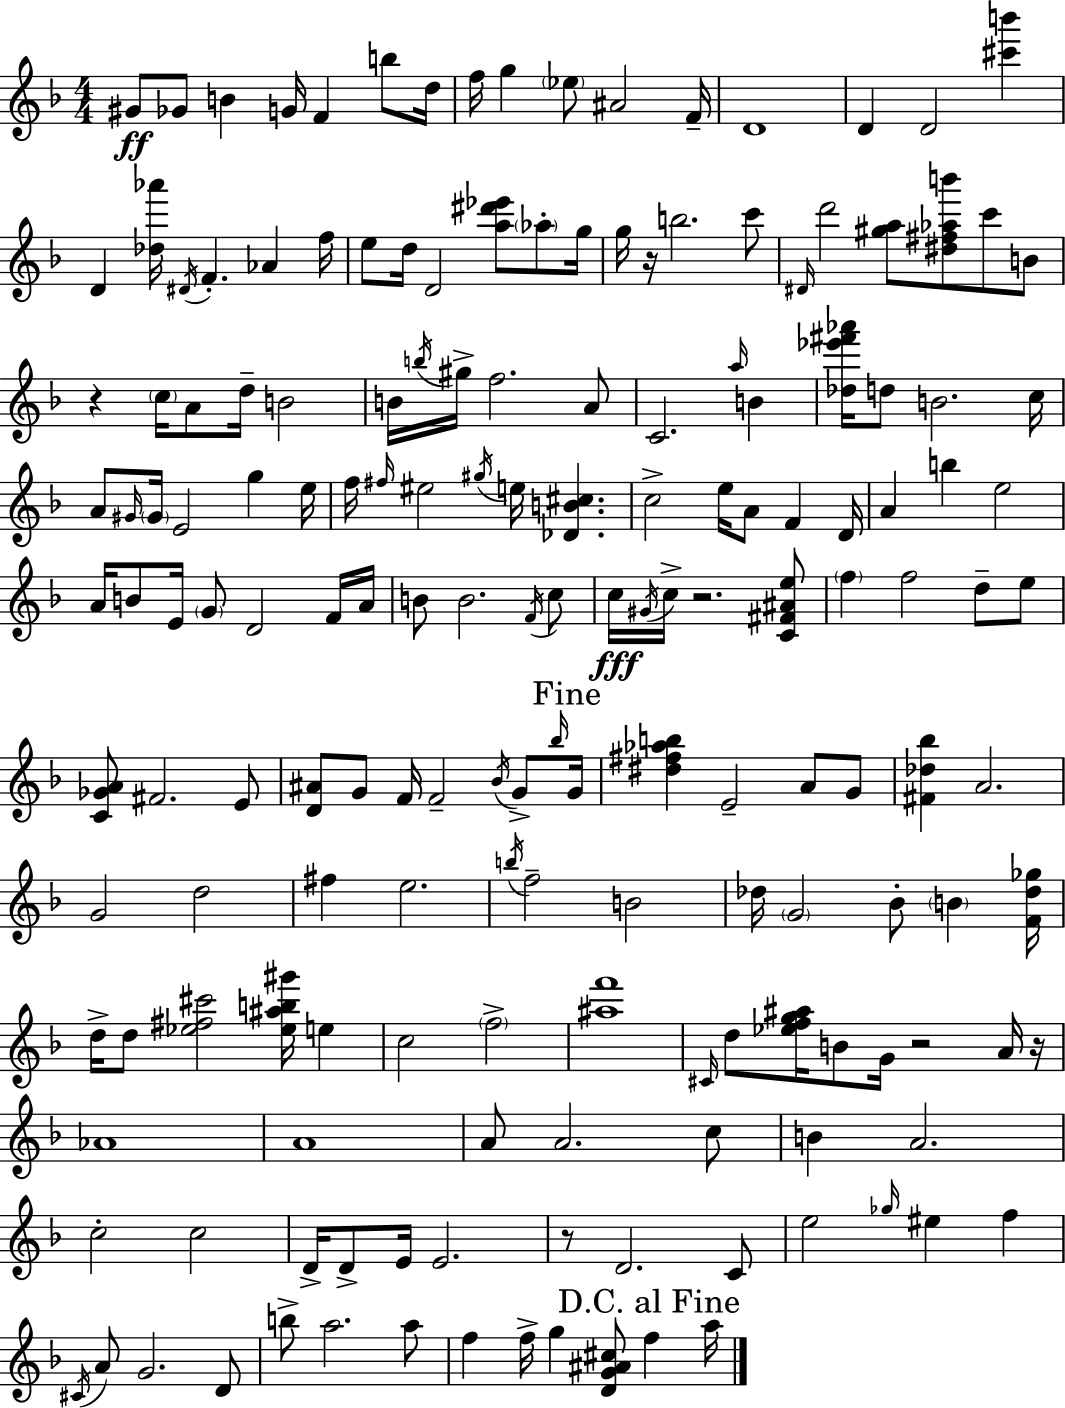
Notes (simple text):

G#4/e Gb4/e B4/q G4/s F4/q B5/e D5/s F5/s G5/q Eb5/e A#4/h F4/s D4/w D4/q D4/h [C#6,B6]/q D4/q [Db5,Ab6]/s {D#4/s} F4/q. Ab4/q F5/s E5/e D5/s D4/h [A5,D#6,Eb6]/e Ab5/e G5/s G5/s R/s B5/h. C6/e {D#4/s} D6/h [G#5,A5]/e [D#5,F#5,Ab5,B6]/e C6/e B4/e R/q C5/s A4/e D5/s B4/h B4/s {B5/s} G#5/s F5/h. A4/e C4/h. {A5/s} B4/q [Db5,Eb6,F#6,Ab6]/s D5/e B4/h. C5/s A4/e {G#4/s} G#4/s E4/h G5/q E5/s F5/s {F#5/s} E#5/h {G#5/s} E5/s [Db4,B4,C#5]/q. C5/h E5/s A4/e F4/q D4/s A4/q B5/q E5/h A4/s B4/e E4/s G4/e D4/h F4/s A4/s B4/e B4/h. {F4/s} C5/e C5/s {G#4/s} C5/s R/h. [C4,F#4,A#4,E5]/e F5/q F5/h D5/e E5/e [C4,Gb4,A4]/e F#4/h. E4/e [D4,A#4]/e G4/e F4/s F4/h {Bb4/s} G4/e {Bb5/s} G4/s [D#5,F#5,Ab5,B5]/q E4/h A4/e G4/e [F#4,Db5,Bb5]/q A4/h. G4/h D5/h F#5/q E5/h. {B5/s} F5/h B4/h Db5/s G4/h Bb4/e B4/q [F4,Db5,Gb5]/s D5/s D5/e [Eb5,F#5,C#6]/h [Eb5,A#5,B5,G#6]/s E5/q C5/h F5/h [A#5,F6]/w {C#4/s} D5/e [Eb5,F5,G5,A#5]/s B4/e G4/s R/h A4/s R/s Ab4/w A4/w A4/e A4/h. C5/e B4/q A4/h. C5/h C5/h D4/s D4/e E4/s E4/h. R/e D4/h. C4/e E5/h {Gb5/s} E#5/q F5/q {C#4/s} A4/e G4/h. D4/e B5/e A5/h. A5/e F5/q F5/s G5/q [D4,G4,A#4,C#5]/e F5/q A5/s